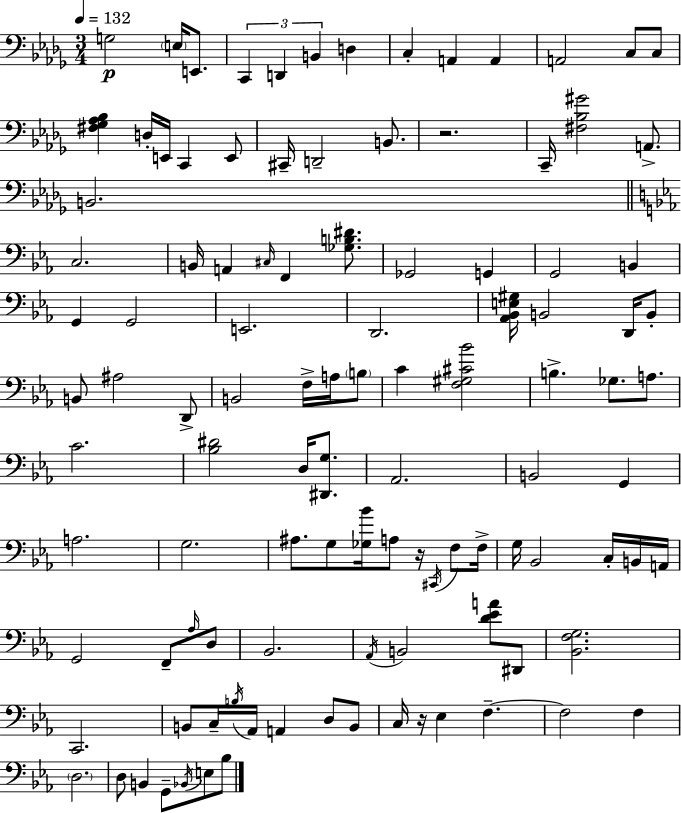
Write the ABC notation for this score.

X:1
T:
M:3/4
L:1/8
Q:1/4=132
K:Bbm clef=bass
!p!=G,4 =E,/2 =E,,3/2 | (3C,,2 =D,,2 =B,,2 =D,2 | .C,2 =A,,2 =A,,2 | =A,,4 C, C, |
[^F,G,A,B,]2 .=D,/2 =E,,/2 C,,2 =E,, | !tenuto!^C,,/2 !tenuto!=D,,4 =B,,3/2 | z6 | !tenuto!C,,/2 [^F,B,^G]4 !accent!=A,,3/2 |
=B,,6 ||
K:Eb clef=bass
C,6 | =B,,/2 =A,,2 {^C,/2} F,,2 [_G,=B,^D]3/2 | _G,,4 =G,,2 | G,,4 =B,,2 |
G,,2 G,,4 | =E,,6 | D,,6 | [A,,B,,=E,^G,]/2 =B,,4 D,,/2 .=B,, |
=B,, ^A,4 !accent!D,, | =B,,4 !accent!F,/2 =A,/2 =B, | C2 [F,^G,^CB]4 | !accent!=B,3 _G,3/2 =A,3/2 |
C6 | [B,^D]4 =D,/2 [^D,,G,]3/2 | A,,6 | =B,,4 G,,2 |
=A,6 | G,6 | ^A,3/2 G, [_G,B]/2 =A, z/2 {/^C,,/2} F, !accent!F,/2 | G,/2 B,,4 .C,/2 =B,,/2 =A,,/2 |
G,,4 !tenuto!F,, {A,/2} D, | B,,6 | {/A,,/2} =B,,4 [DE=A] ^D,, | [B,,F,G,]6 |
C,,6 | =B,, !tenuto!C,/2 {/=B,/2} A,,/2 =A,,2 D, =B,, | C,/2 z/2 E,2 !tenuto!F,3- | F,4 F,2 |
D,6 | D, =B,,2 !tenuto!G,, {/_B,,/2} =E, _B, |]